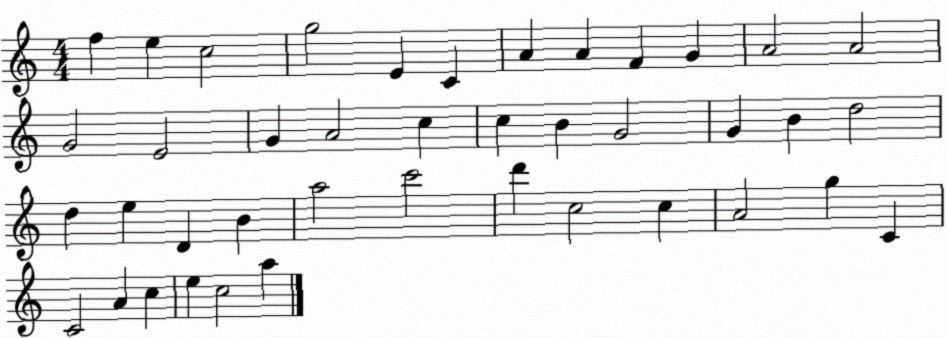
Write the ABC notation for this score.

X:1
T:
M:4/4
L:1/8
K:C
f2 e2 c4 | g4 E2 C2 | A2 A2 F2 G2 | A4 A4 |
G4 E4 | G2 A4 c2 | c2 B2 G4 | G2 B2 d4 |
d2 e2 D2 B2 | a4 c'4 | d'2 c4 c2 | A4 g2 C2 |
C4 A2 c2 | e2 c4 a2 |]